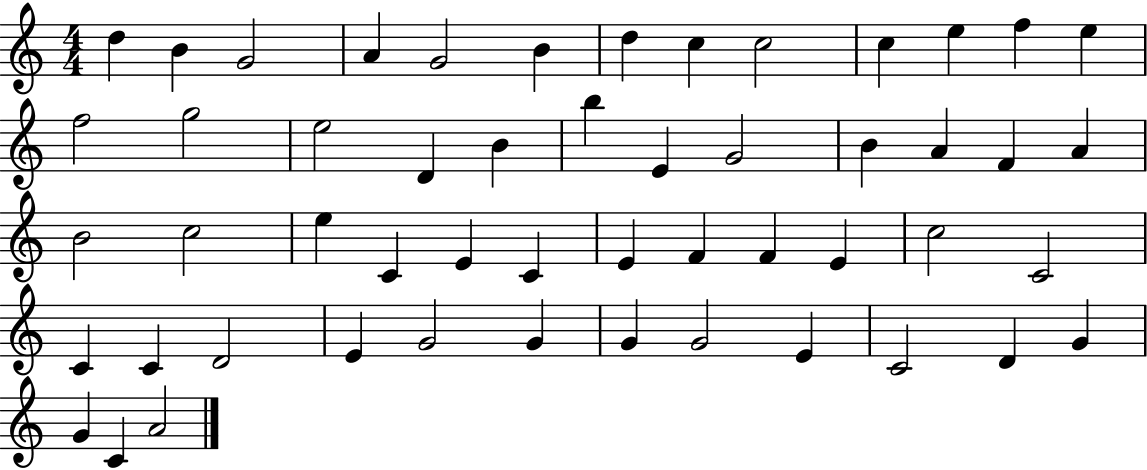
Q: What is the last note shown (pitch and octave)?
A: A4